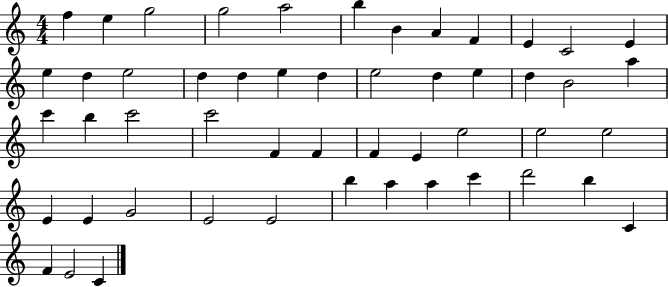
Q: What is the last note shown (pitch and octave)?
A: C4